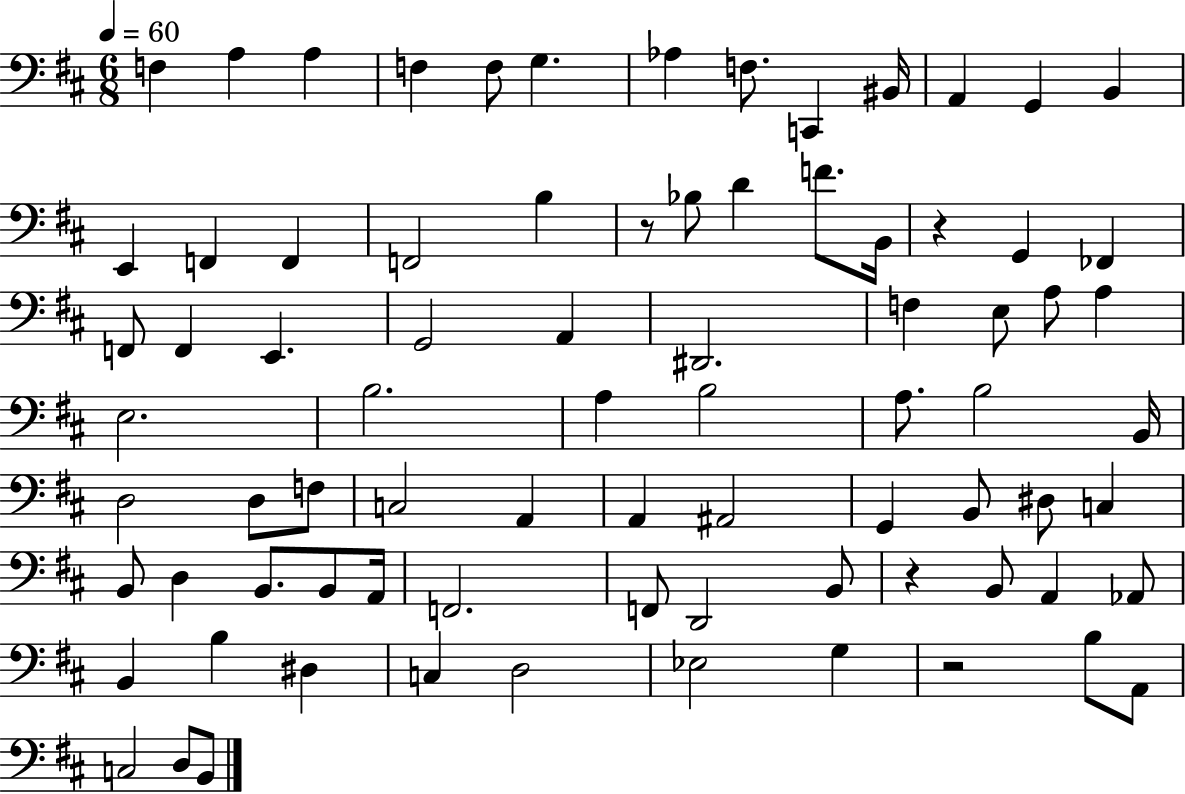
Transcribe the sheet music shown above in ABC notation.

X:1
T:
M:6/8
L:1/8
Q:1/4=60
K:D clef=bass
=F,2 A,2 A,2 | =F,2 =F, G,3 | _A,2 =F,3/2 =C,,2 ^B,,/2 | A,,2 G,,2 B,,2 |
E,,2 =F,,2 =F,,2 | =F,,4 B,2 | z _B, D2 =F3/2 =B,,/2 | z2 G,,2 _F,,2 |
=F,, =F,,2 E,,3 | G,,4 A,,2 | ^D,,6 | =F,2 E, A, A,2 |
E,6 | B,6 | A,2 B,4 | A,3/2 B,4 B,,/2 |
D,4 D, =F, | =C,4 A,,2 | A,,2 ^A,,4 | G,,2 B,, ^D, =C,2 |
B,, D,2 B,,3/2 B,, A,,/2 | =F,,6 | =F,, D,,4 B,, | z2 B,, A,,2 _A,, |
B,,2 B,2 ^D,2 | =C,2 D,4 | _E,4 G,2 | z4 B, A,, |
=C,4 D, B,, |]